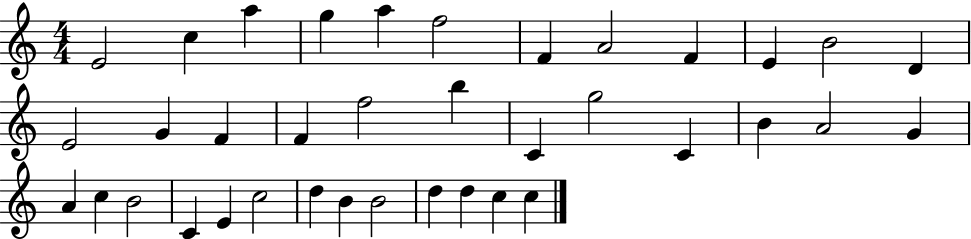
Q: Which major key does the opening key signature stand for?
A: C major